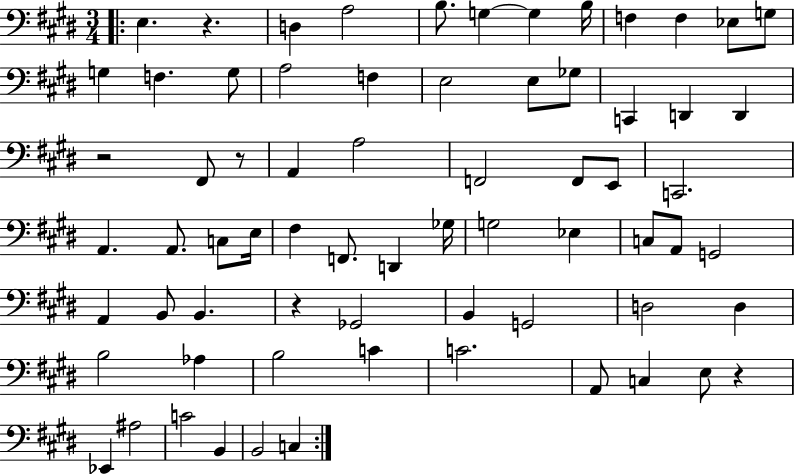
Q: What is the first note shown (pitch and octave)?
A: E3